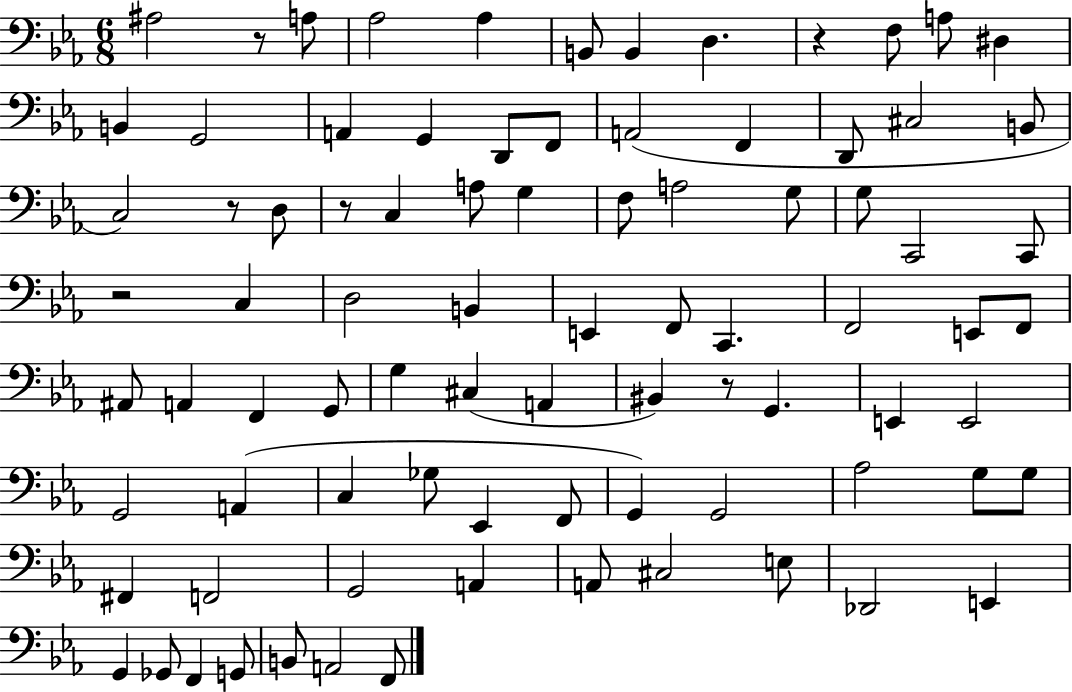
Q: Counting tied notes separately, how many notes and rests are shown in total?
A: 85